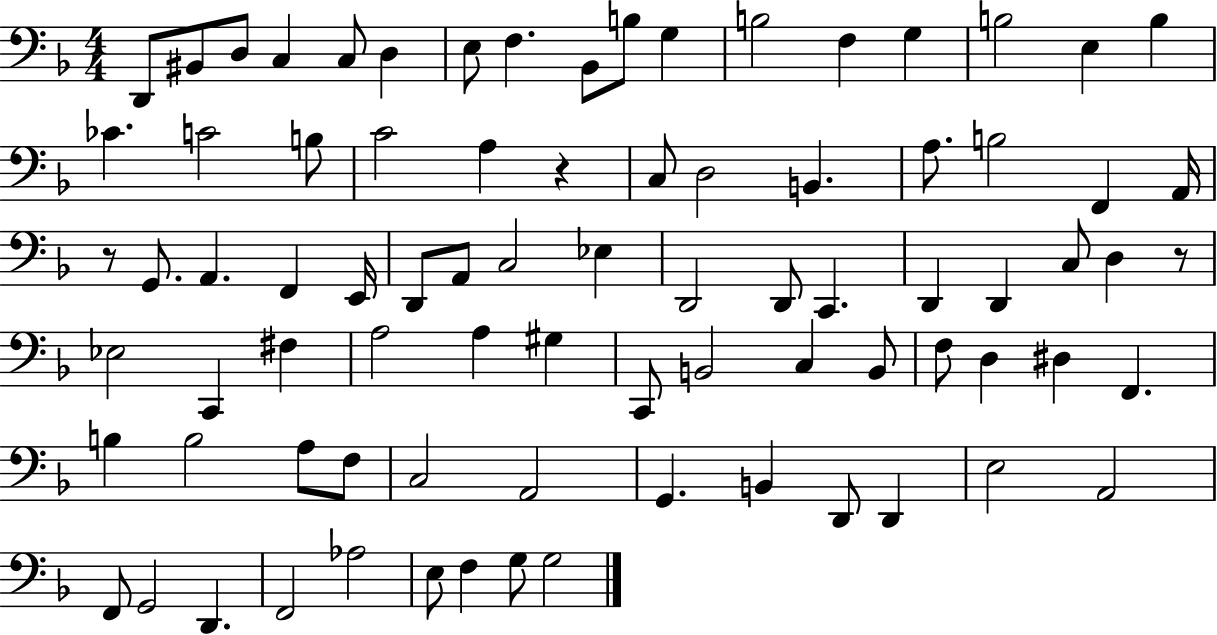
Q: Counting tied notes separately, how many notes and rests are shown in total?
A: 82